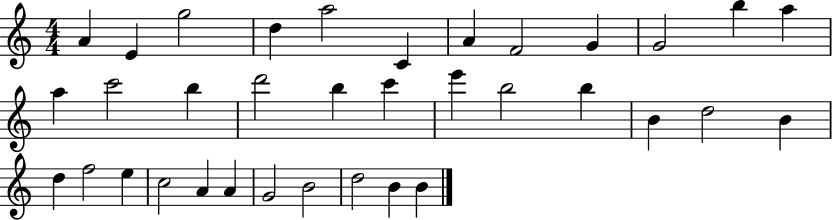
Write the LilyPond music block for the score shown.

{
  \clef treble
  \numericTimeSignature
  \time 4/4
  \key c \major
  a'4 e'4 g''2 | d''4 a''2 c'4 | a'4 f'2 g'4 | g'2 b''4 a''4 | \break a''4 c'''2 b''4 | d'''2 b''4 c'''4 | e'''4 b''2 b''4 | b'4 d''2 b'4 | \break d''4 f''2 e''4 | c''2 a'4 a'4 | g'2 b'2 | d''2 b'4 b'4 | \break \bar "|."
}